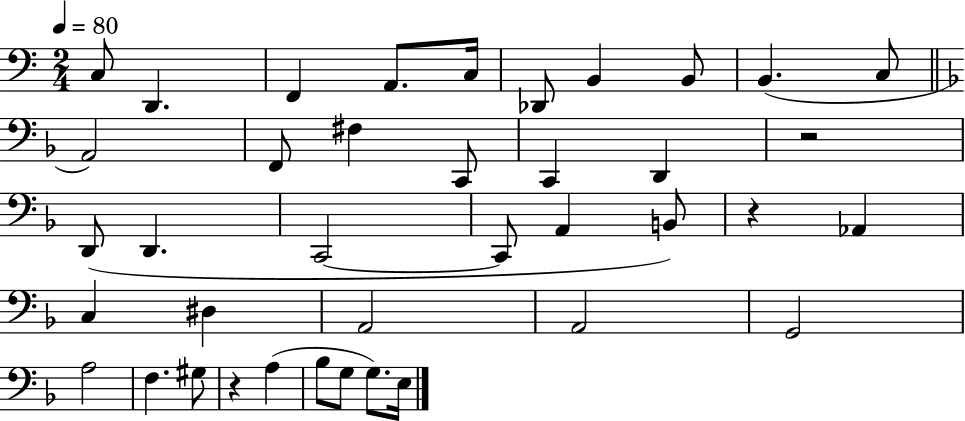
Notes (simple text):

C3/e D2/q. F2/q A2/e. C3/s Db2/e B2/q B2/e B2/q. C3/e A2/h F2/e F#3/q C2/e C2/q D2/q R/h D2/e D2/q. C2/h C2/e A2/q B2/e R/q Ab2/q C3/q D#3/q A2/h A2/h G2/h A3/h F3/q. G#3/e R/q A3/q Bb3/e G3/e G3/e. E3/s